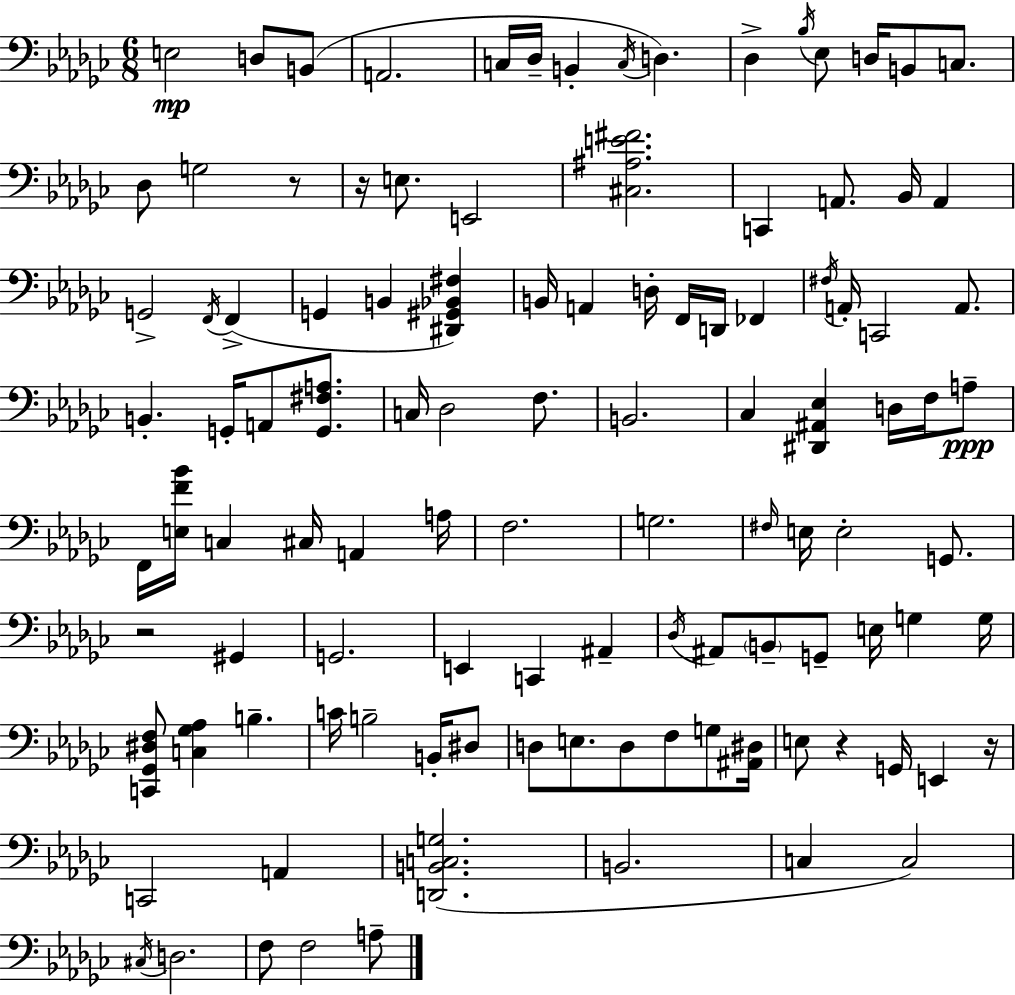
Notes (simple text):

E3/h D3/e B2/e A2/h. C3/s Db3/s B2/q {C3/s} D3/q. Db3/q {Bb3/s} Eb3/e D3/s B2/e C3/e. Db3/e G3/h R/e R/s E3/e. E2/h [C#3,A#3,E4,F#4]/h. C2/q A2/e. Bb2/s A2/q G2/h {F2/s} F2/q G2/q B2/q [D#2,G#2,Bb2,F#3]/q B2/s A2/q D3/s F2/s D2/s Fb2/q {F#3/s} A2/s C2/h A2/e. B2/q. G2/s A2/e [G2,F#3,A3]/e. C3/s Db3/h F3/e. B2/h. Cb3/q [D#2,A#2,Eb3]/q D3/s F3/s A3/e F2/s [E3,F4,Bb4]/s C3/q C#3/s A2/q A3/s F3/h. G3/h. {F#3/s} E3/s E3/h G2/e. R/h G#2/q G2/h. E2/q C2/q A#2/q {Db3/s} A#2/e B2/e G2/e E3/s G3/q G3/s [C2,Gb2,D#3,F3]/e [C3,Gb3,Ab3]/q B3/q. C4/s B3/h B2/s D#3/e D3/e E3/e. D3/e F3/e G3/e [A#2,D#3]/s E3/e R/q G2/s E2/q R/s C2/h A2/q [D2,B2,C3,G3]/h. B2/h. C3/q C3/h {C#3/s} D3/h. F3/e F3/h A3/e